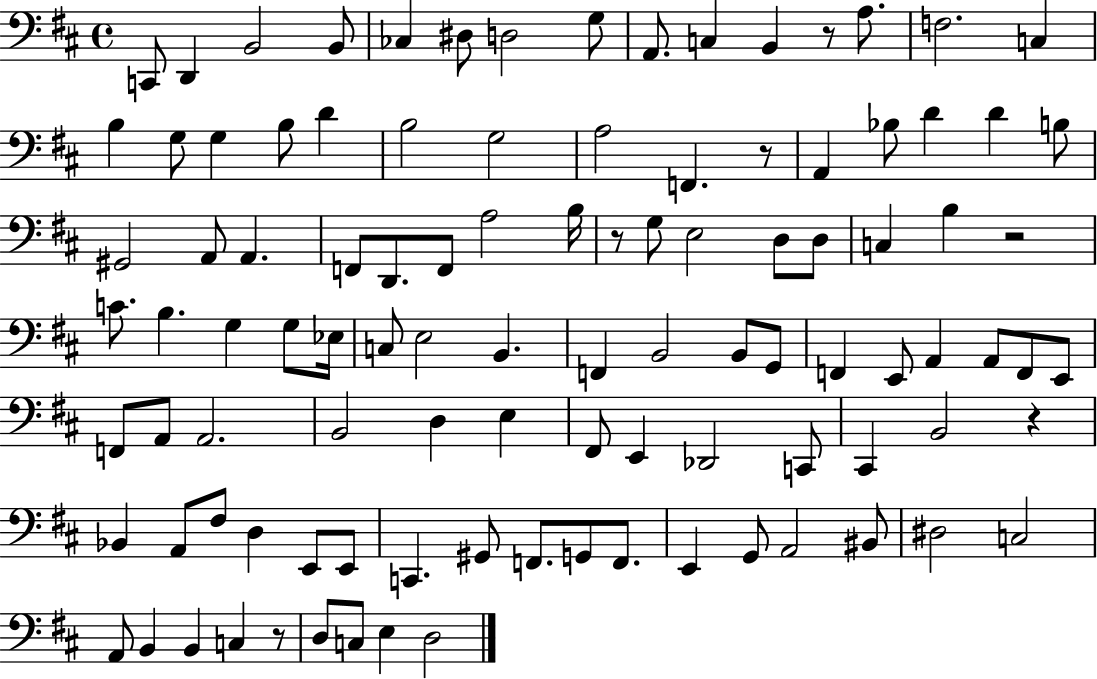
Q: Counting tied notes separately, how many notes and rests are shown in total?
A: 103